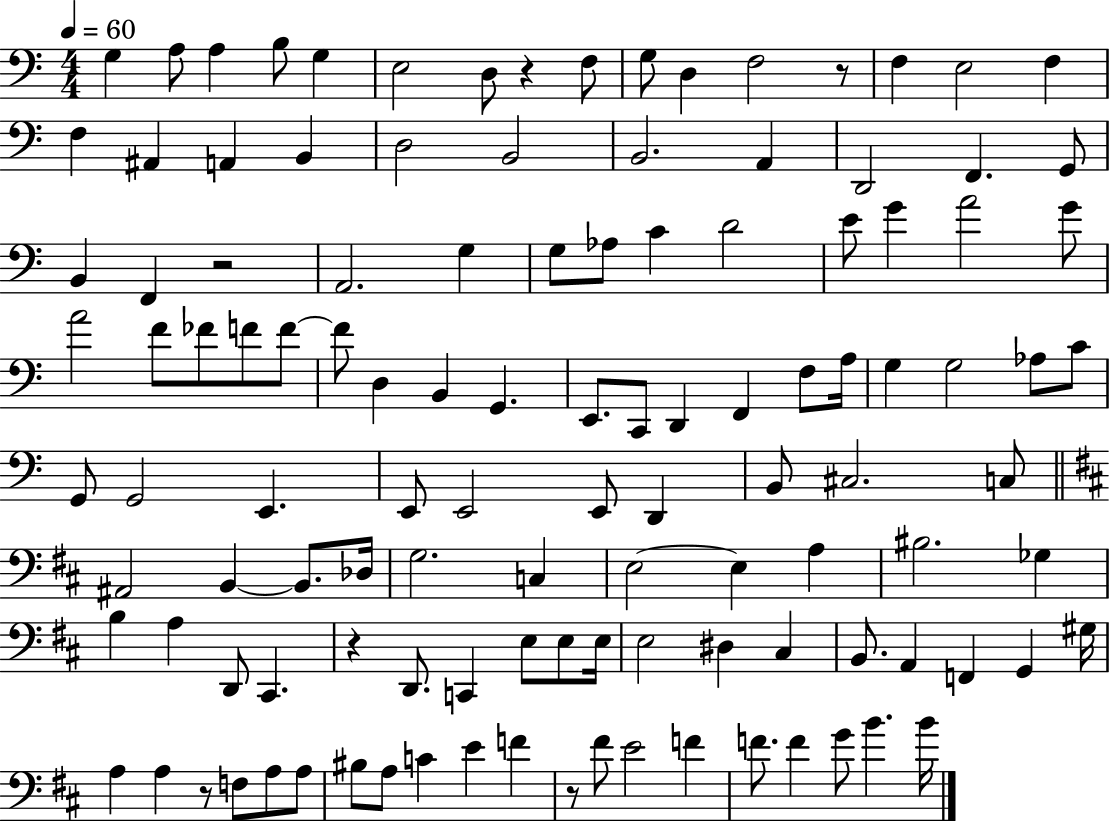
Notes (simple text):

G3/q A3/e A3/q B3/e G3/q E3/h D3/e R/q F3/e G3/e D3/q F3/h R/e F3/q E3/h F3/q F3/q A#2/q A2/q B2/q D3/h B2/h B2/h. A2/q D2/h F2/q. G2/e B2/q F2/q R/h A2/h. G3/q G3/e Ab3/e C4/q D4/h E4/e G4/q A4/h G4/e A4/h F4/e Fb4/e F4/e F4/e F4/e D3/q B2/q G2/q. E2/e. C2/e D2/q F2/q F3/e A3/s G3/q G3/h Ab3/e C4/e G2/e G2/h E2/q. E2/e E2/h E2/e D2/q B2/e C#3/h. C3/e A#2/h B2/q B2/e. Db3/s G3/h. C3/q E3/h E3/q A3/q B#3/h. Gb3/q B3/q A3/q D2/e C#2/q. R/q D2/e. C2/q E3/e E3/e E3/s E3/h D#3/q C#3/q B2/e. A2/q F2/q G2/q G#3/s A3/q A3/q R/e F3/e A3/e A3/e B#3/e A3/e C4/q E4/q F4/q R/e F#4/e E4/h F4/q F4/e. F4/q G4/e B4/q. B4/s